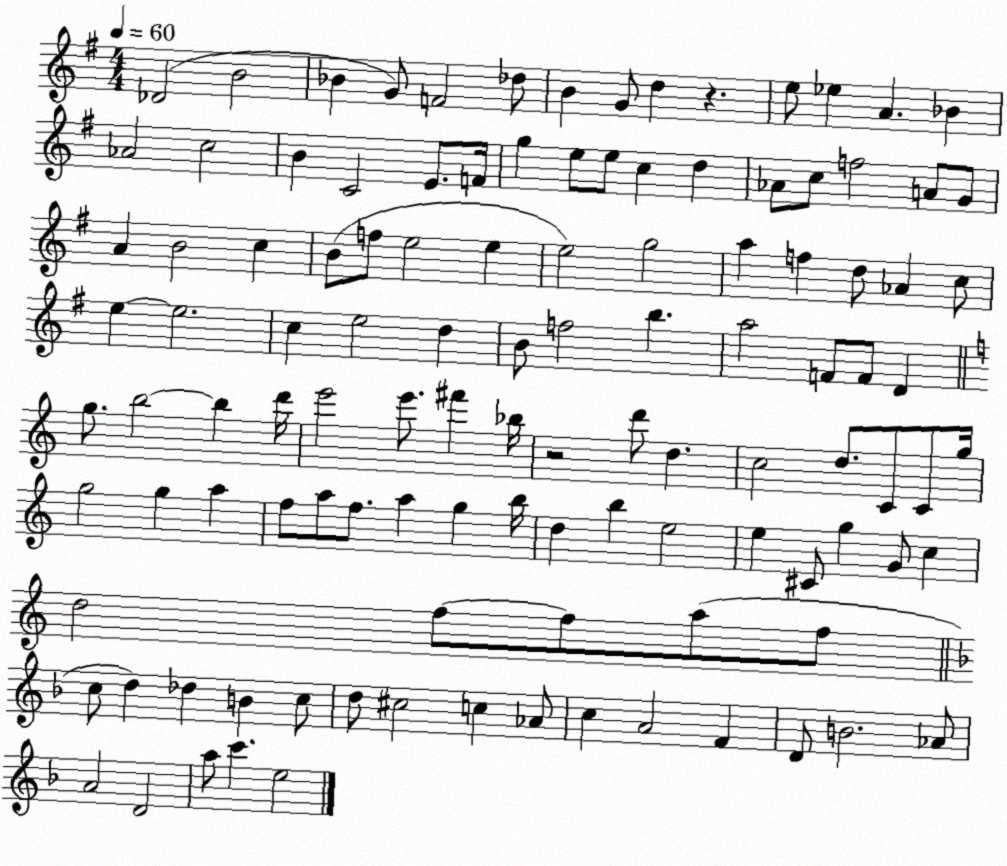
X:1
T:
M:4/4
L:1/8
Q:1/4=60
K:G
(_D4 B4 | _B2 G) =F4 _d | B2 G d2 z3 | e _e2 A3 _B2 |
_A4 c4 | B2 C4 E3/2 =F/2 | g2 e e c2 d2 | _A c =f4 =A G |
A2 B4 c2 | (B =f e4 e2 | e4) g4 | a2 =f2 d _A2 c |
e2- e6 | c2 e4 d2 | B =f4 b3 | a4 =F =F D2 ||
K:C
g3/2 b4- b2 d'/2 | e'4 e'3/2 ^f'2 _b/2 | z4 d' d3 | c4 d3/2 C C g/2 |
g4 g2 a2 | f a f3/2 a2 g2 b/2 | d2 b2 e4 | e2 ^C g2 G =c2 |
d4 f- f (a f ||
K:F
c d2) _d2 =B2 c | d ^c4 =c2 _A | c2 A4 F2 | D =B6 _A |
A4 D4 | a c'3 e4 |]